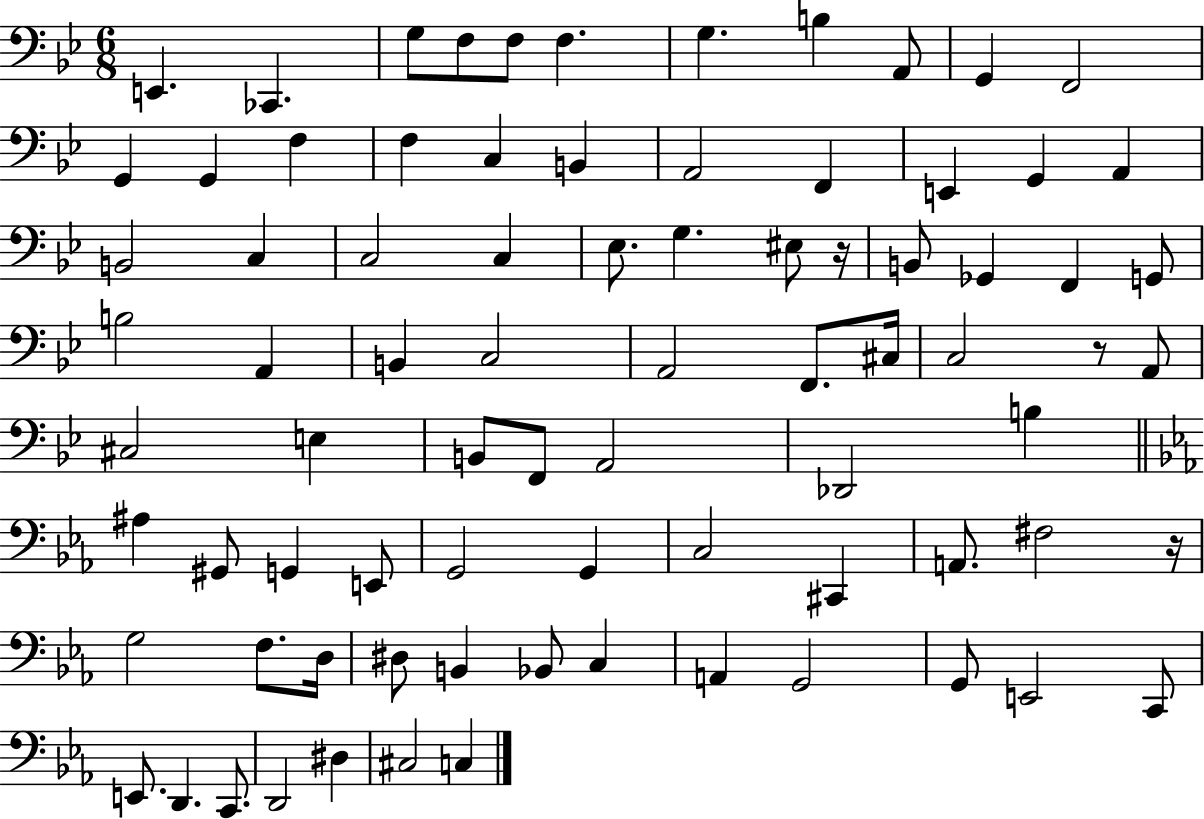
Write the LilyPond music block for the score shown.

{
  \clef bass
  \numericTimeSignature
  \time 6/8
  \key bes \major
  e,4. ces,4. | g8 f8 f8 f4. | g4. b4 a,8 | g,4 f,2 | \break g,4 g,4 f4 | f4 c4 b,4 | a,2 f,4 | e,4 g,4 a,4 | \break b,2 c4 | c2 c4 | ees8. g4. eis8 r16 | b,8 ges,4 f,4 g,8 | \break b2 a,4 | b,4 c2 | a,2 f,8. cis16 | c2 r8 a,8 | \break cis2 e4 | b,8 f,8 a,2 | des,2 b4 | \bar "||" \break \key ees \major ais4 gis,8 g,4 e,8 | g,2 g,4 | c2 cis,4 | a,8. fis2 r16 | \break g2 f8. d16 | dis8 b,4 bes,8 c4 | a,4 g,2 | g,8 e,2 c,8 | \break e,8. d,4. c,8. | d,2 dis4 | cis2 c4 | \bar "|."
}